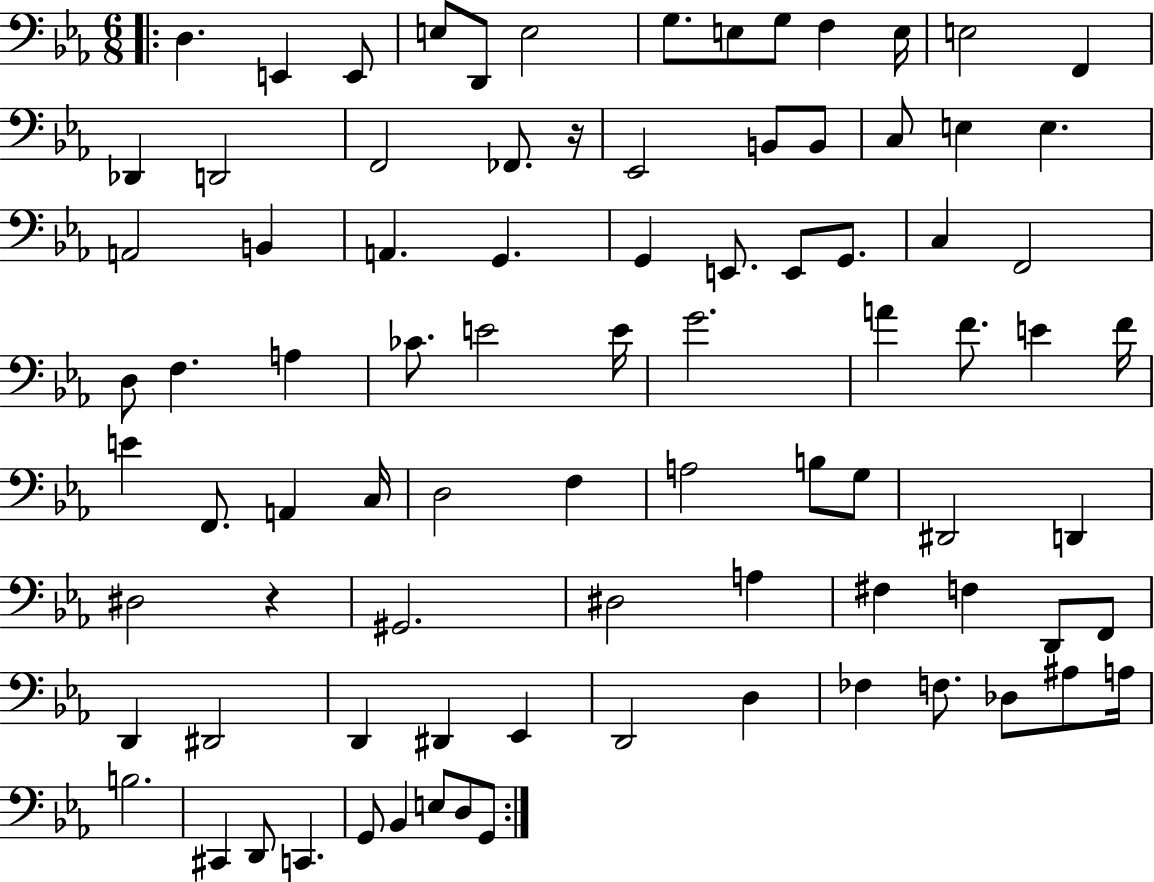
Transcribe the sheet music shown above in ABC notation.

X:1
T:
M:6/8
L:1/8
K:Eb clef=bass
|: D,3 =E,,2 =E,, | =E, D,, =E,4 | G,3/2 =E, G, F,2 =E,/2 | =E,4 F,,2 |
_D,,2 =D,,4 | F,,4 _F,,3/2 z/2 | E,,4 =B,, =B,, | C, =E,2 =E,3 |
=A,,4 =B,,2 | =A,,3 G,,3 | G,,2 =E,,3/2 =E,, G,,3/2 | C,2 F,,4 |
D, F,3 =A,2 | _C3/2 =E4 =E/2 | G6 | =A2 F3/2 =E2 F/2 |
=E2 F,,3/2 =A,,2 C,/2 | D,4 F,2 | =A,4 =B, G, | ^D,,4 =D,,2 |
^D,4 z2 | ^G,,6 | ^D,4 =A,2 | ^F,2 =F,2 D,, =F,, |
D,,2 ^D,,4 | D,,2 ^D,,2 E,,2 | D,,4 D,2 | _F,2 =F,3/2 _D, ^A, =A,/2 |
=B,6 | ^C,,2 D,, =C,,3 | G,, B,,2 =E, D, G,, :|